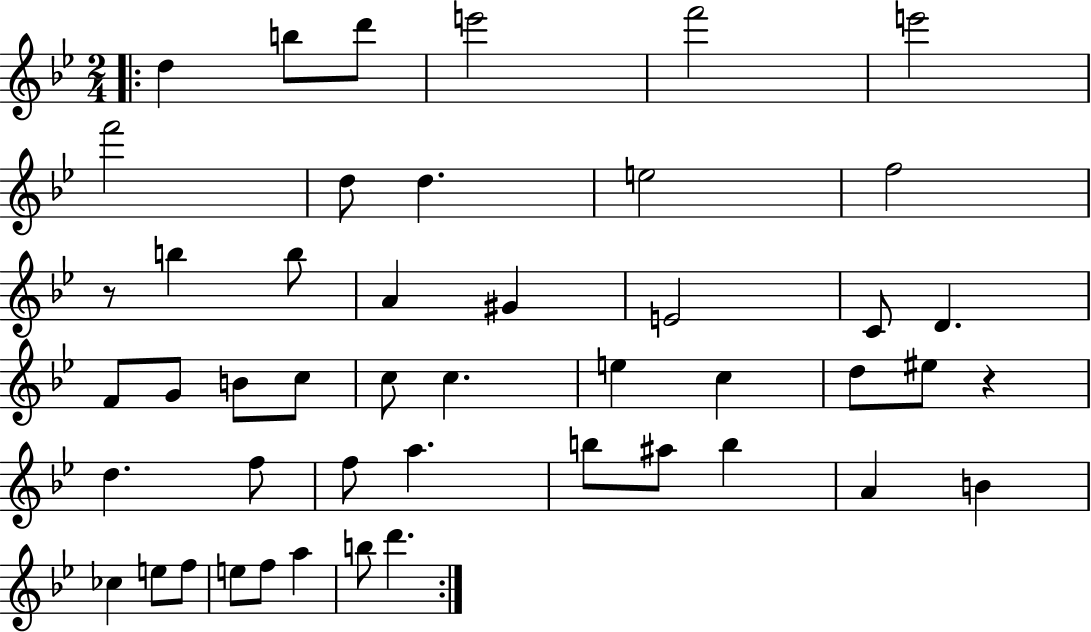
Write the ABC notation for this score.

X:1
T:
M:2/4
L:1/8
K:Bb
|: d2 =b d' | =e'4 | f'4 | =e'4 |
f'4 | d d3 | =e4 | f4 |
z =b2 =b | A2 ^G2 | =E4 | C D3 |
F G =B c | c c3 | =e2 c2 | d ^e z2 |
d3 f | f a3 | =b ^a =b2 | A2 =B2 |
_c2 =e f | =e f a2 | =b d'3 :|